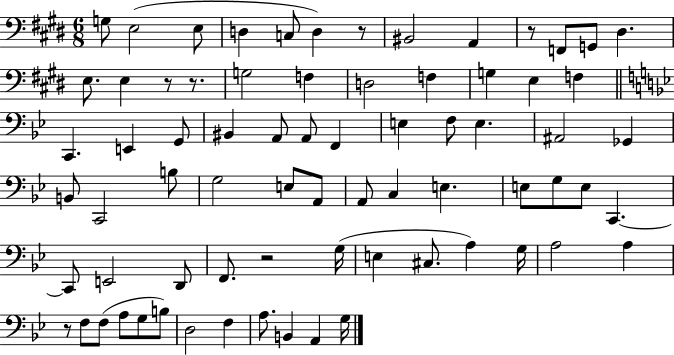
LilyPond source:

{
  \clef bass
  \numericTimeSignature
  \time 6/8
  \key e \major
  g8 e2( e8 | d4 c8 d4) r8 | bis,2 a,4 | r8 f,8 g,8 dis4. | \break e8. e4 r8 r8. | g2 f4 | d2 f4 | g4 e4 f4 | \break \bar "||" \break \key bes \major c,4. e,4 g,8 | bis,4 a,8 a,8 f,4 | e4 f8 e4. | ais,2 ges,4 | \break b,8 c,2 b8 | g2 e8 a,8 | a,8 c4 e4. | e8 g8 e8 c,4.~ | \break c,8 e,2 d,8 | f,8. r2 g16( | e4 cis8. a4) g16 | a2 a4 | \break r8 f8 f8( a8 g8 b8) | d2 f4 | a8. b,4 a,4 g16 | \bar "|."
}